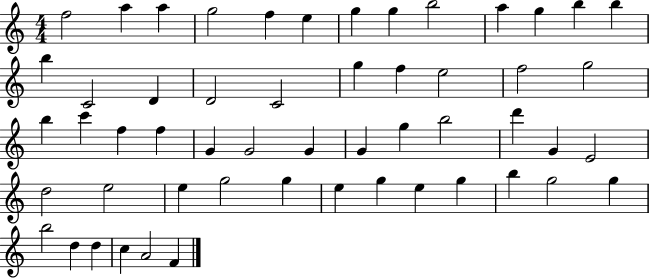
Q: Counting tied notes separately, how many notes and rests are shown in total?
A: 54